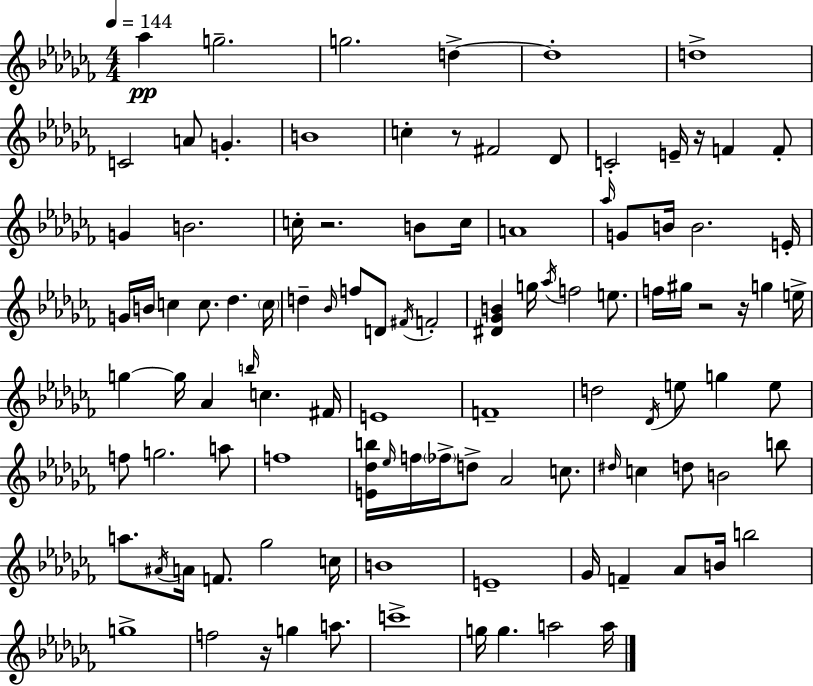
X:1
T:
M:4/4
L:1/8
Q:1/4=144
K:Abm
!pp!a2 !tenuto!=g6 | =g6 !accent!=d2- | .=d8 | !accent!=d8 |
=C4 =A .=G3 | =B8 | .=c2 z ^F4 D | .=C4 !tenuto!=E/2 z/2 =F2 .=F |
=G2 =B6 | .=c/2 z6 =B =c/2 | =A8 | {a/2} =G =B/2 =B6 .=E/2 |
=G/2 =B/2 =c2 =c3/2 d3 =c/2 | !tenuto!=d2 {B/2} =f =D {/^F/2} .=F4 | [^DG=B]2 =g/2 {/a/2} =f4 =e3/2 | =f/2 ^g/2 z4 z/2 =g2 !accent!=e/2 |
=g2- =g/2 A2 {=b/2} =c3 ^F/2 | =E8 | !tenuto!=F8 | =d4 {/_D/2} =e =g2 =e |
=f =g6 =a | =f8 | [=Ed=b]/2 {_e/2} =f/2 !accent!_f/2 !accent!=d A4 =c3/2 | {^d/2} =c2 =d =B4 =b |
=a3/2 {/^A/2} =A/2 =F3/2 g4 =c/2 | =B8 | !tenuto!=E8 | G/2 !tenuto!=F2 A =B/2 =b4 |
!accent!=g8 | =f4 z/2 =g2 =a3/2 | !accent!=c'8 | =g/2 =g3 =a4 =a/2 |]